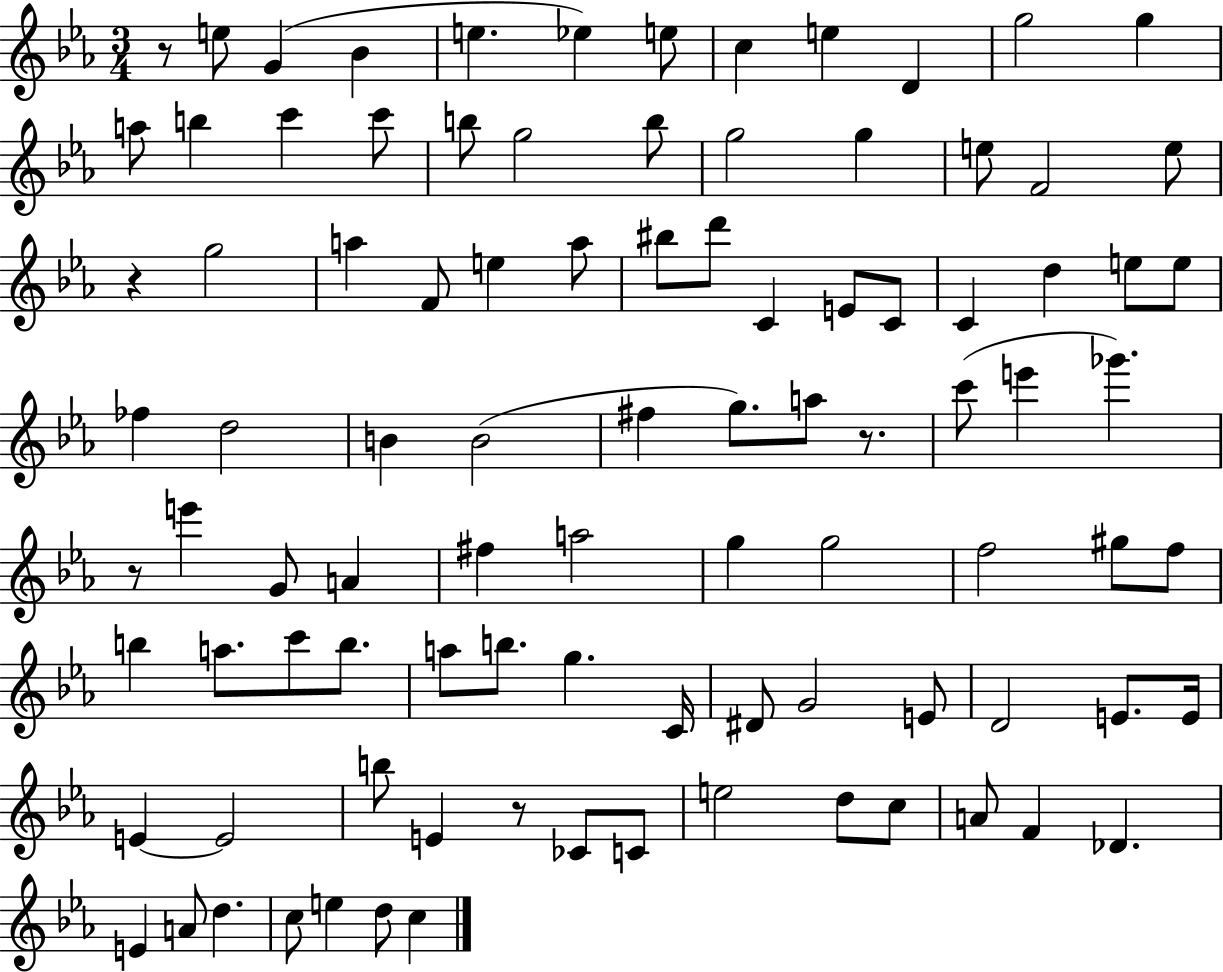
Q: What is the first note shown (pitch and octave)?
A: E5